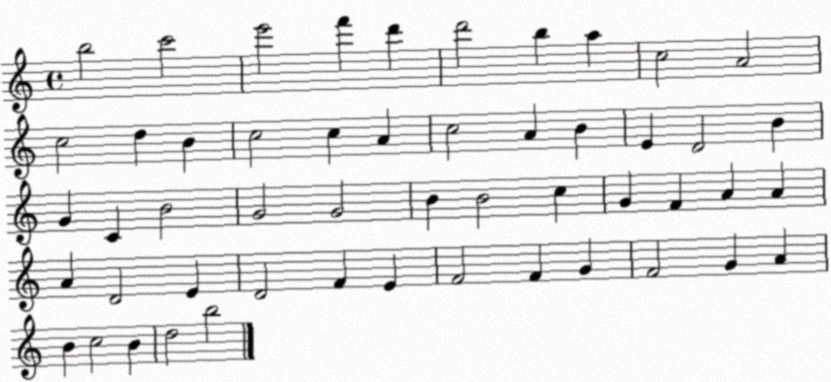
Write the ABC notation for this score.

X:1
T:
M:C
L:1/8
K:C
b4 c'4 | e'4 f'2 d'2 | d'4 b2 a2 | c4 A4 |
c4 d2 B2 | c4 c2 A2 | c4 A2 B2 | E2 D4 B2 |
G2 C2 B4 | G4 G4 | B2 B4 c2 | G2 F2 A2 A2 |
A2 D4 E2 | D4 F2 E2 | F4 F2 G2 | F4 G2 A2 |
B2 c4 B2 | d4 b4 |]